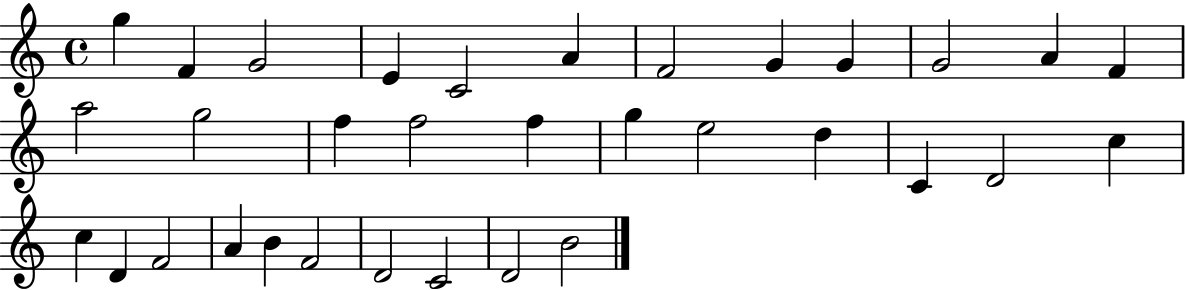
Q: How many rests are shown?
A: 0